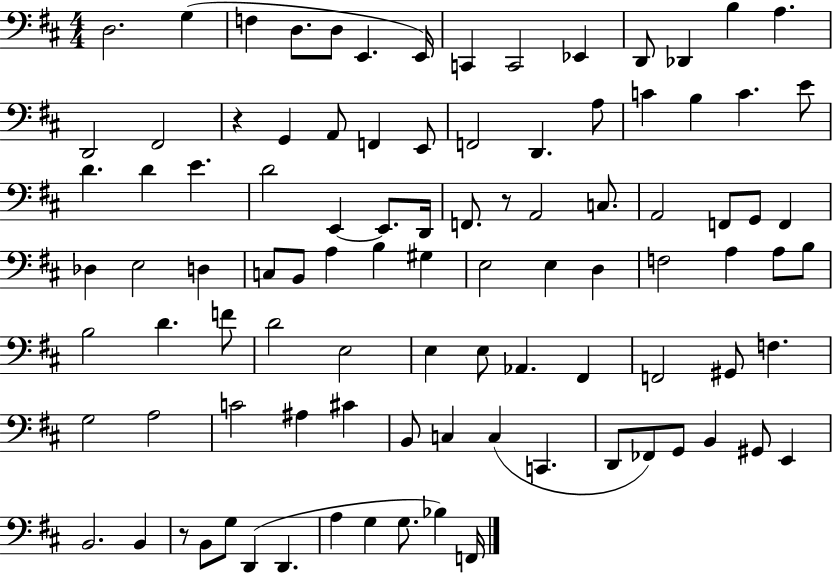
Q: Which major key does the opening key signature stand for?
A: D major